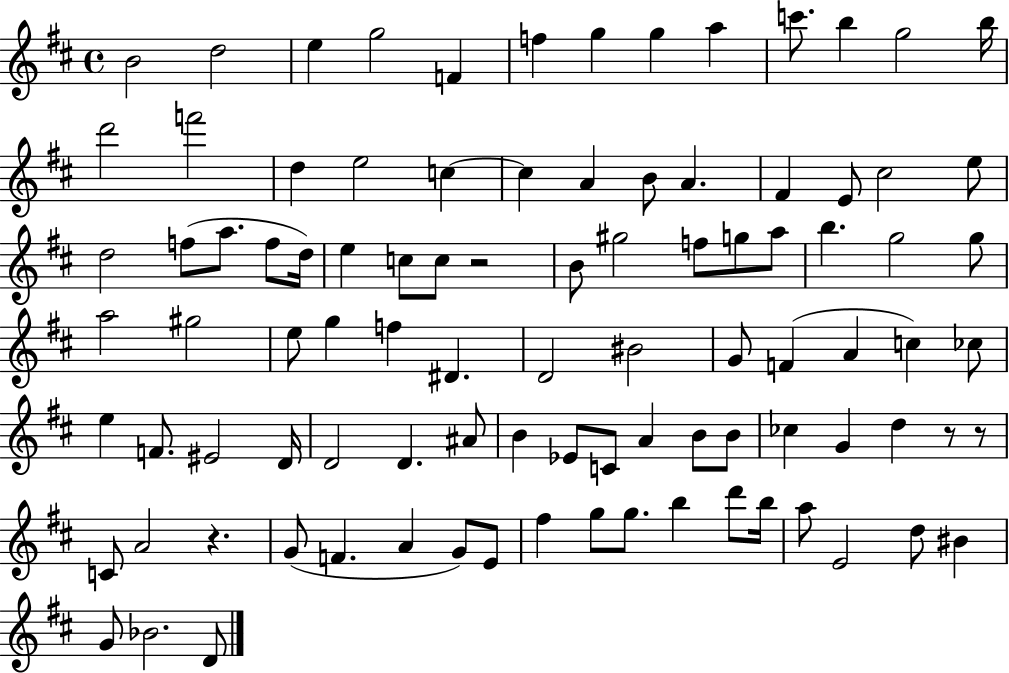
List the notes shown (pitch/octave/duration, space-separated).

B4/h D5/h E5/q G5/h F4/q F5/q G5/q G5/q A5/q C6/e. B5/q G5/h B5/s D6/h F6/h D5/q E5/h C5/q C5/q A4/q B4/e A4/q. F#4/q E4/e C#5/h E5/e D5/h F5/e A5/e. F5/e D5/s E5/q C5/e C5/e R/h B4/e G#5/h F5/e G5/e A5/e B5/q. G5/h G5/e A5/h G#5/h E5/e G5/q F5/q D#4/q. D4/h B#4/h G4/e F4/q A4/q C5/q Cb5/e E5/q F4/e. E#4/h D4/s D4/h D4/q. A#4/e B4/q Eb4/e C4/e A4/q B4/e B4/e Cb5/q G4/q D5/q R/e R/e C4/e A4/h R/q. G4/e F4/q. A4/q G4/e E4/e F#5/q G5/e G5/e. B5/q D6/e B5/s A5/e E4/h D5/e B#4/q G4/e Bb4/h. D4/e